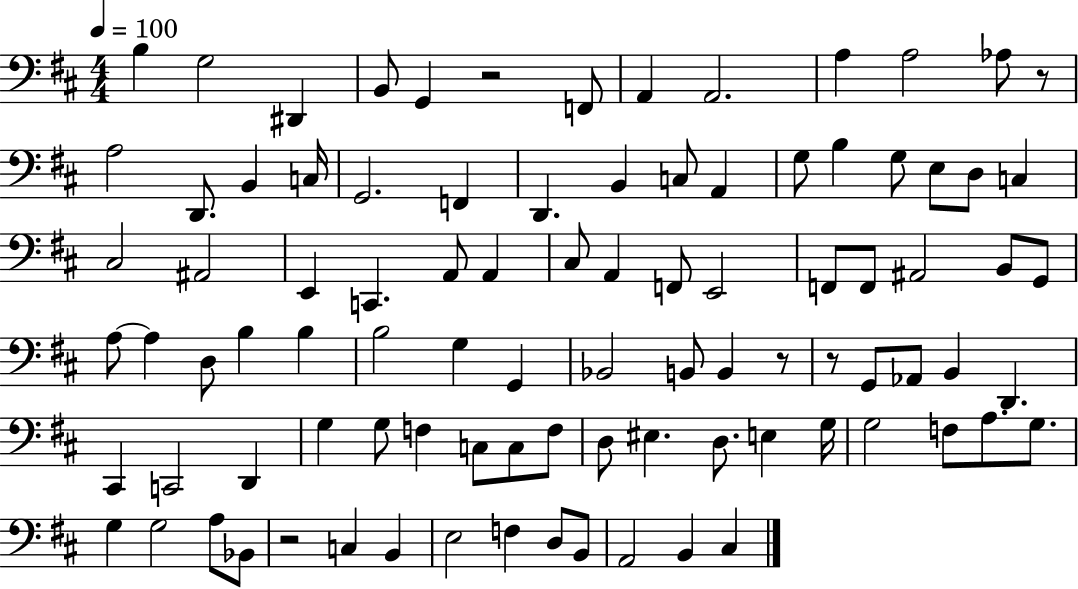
X:1
T:
M:4/4
L:1/8
Q:1/4=100
K:D clef=bass
B,2 G,4 ^D,,2 | B,, G,,2 z4 =F,, | A,,2 A,,6 | A,2 A,4 _A, z |
A,4 D,,3/2 B,,2 =C,/2 | G,,6 =F,,2 | D,,3 B,,2 =C, A,,2 | G, B,2 G, E, D, =C,2 |
C,4 ^A,,4 | E,,2 =C,,3 A,, A,,2 | C, A,,2 =F,, E,,4 | =F,, =F,, ^A,,4 B,, G,, |
A,- A,2 D, B,2 B,2 | B,4 G,2 G,,2 | _B,,4 =B,, =B,,2 z | z G,, _A,, B,,2 D,,3 |
C,,2 =C,,4 D,,2 | G,2 G, =F,2 =C, =C, =F, | D, ^E,3 D,3/2 =E,2 G,/2 | G,4 =F, A,3/2 G,3/2 |
G,2 G,4 A, _B,, | z4 =C,2 B,,2 | E,4 =F,2 D, B,, | A,,4 B,,2 C,2 |]